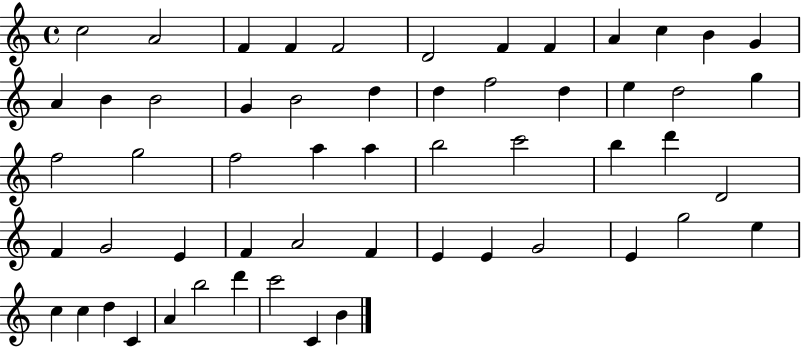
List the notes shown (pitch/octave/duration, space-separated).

C5/h A4/h F4/q F4/q F4/h D4/h F4/q F4/q A4/q C5/q B4/q G4/q A4/q B4/q B4/h G4/q B4/h D5/q D5/q F5/h D5/q E5/q D5/h G5/q F5/h G5/h F5/h A5/q A5/q B5/h C6/h B5/q D6/q D4/h F4/q G4/h E4/q F4/q A4/h F4/q E4/q E4/q G4/h E4/q G5/h E5/q C5/q C5/q D5/q C4/q A4/q B5/h D6/q C6/h C4/q B4/q